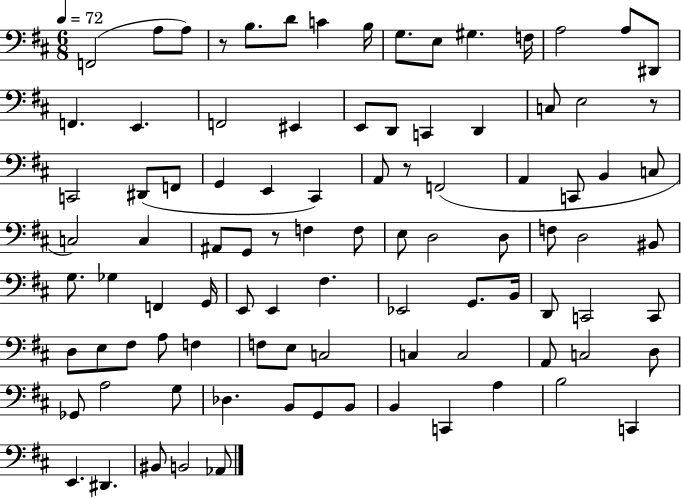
F2/h A3/e A3/e R/e B3/e. D4/e C4/q B3/s G3/e. E3/e G#3/q. F3/s A3/h A3/e D#2/e F2/q. E2/q. F2/h E#2/q E2/e D2/e C2/q D2/q C3/e E3/h R/e C2/h D#2/e F2/e G2/q E2/q C#2/q A2/e R/e F2/h A2/q C2/e B2/q C3/e C3/h C3/q A#2/e G2/e R/e F3/q F3/e E3/e D3/h D3/e F3/e D3/h B#2/e G3/e. Gb3/q F2/q G2/s E2/e E2/q F#3/q. Eb2/h G2/e. B2/s D2/e C2/h C2/e D3/e E3/e F#3/e A3/e F3/q F3/e E3/e C3/h C3/q C3/h A2/e C3/h D3/e Gb2/e A3/h G3/e Db3/q. B2/e G2/e B2/e B2/q C2/q A3/q B3/h C2/q E2/q. D#2/q. B#2/e B2/h Ab2/e